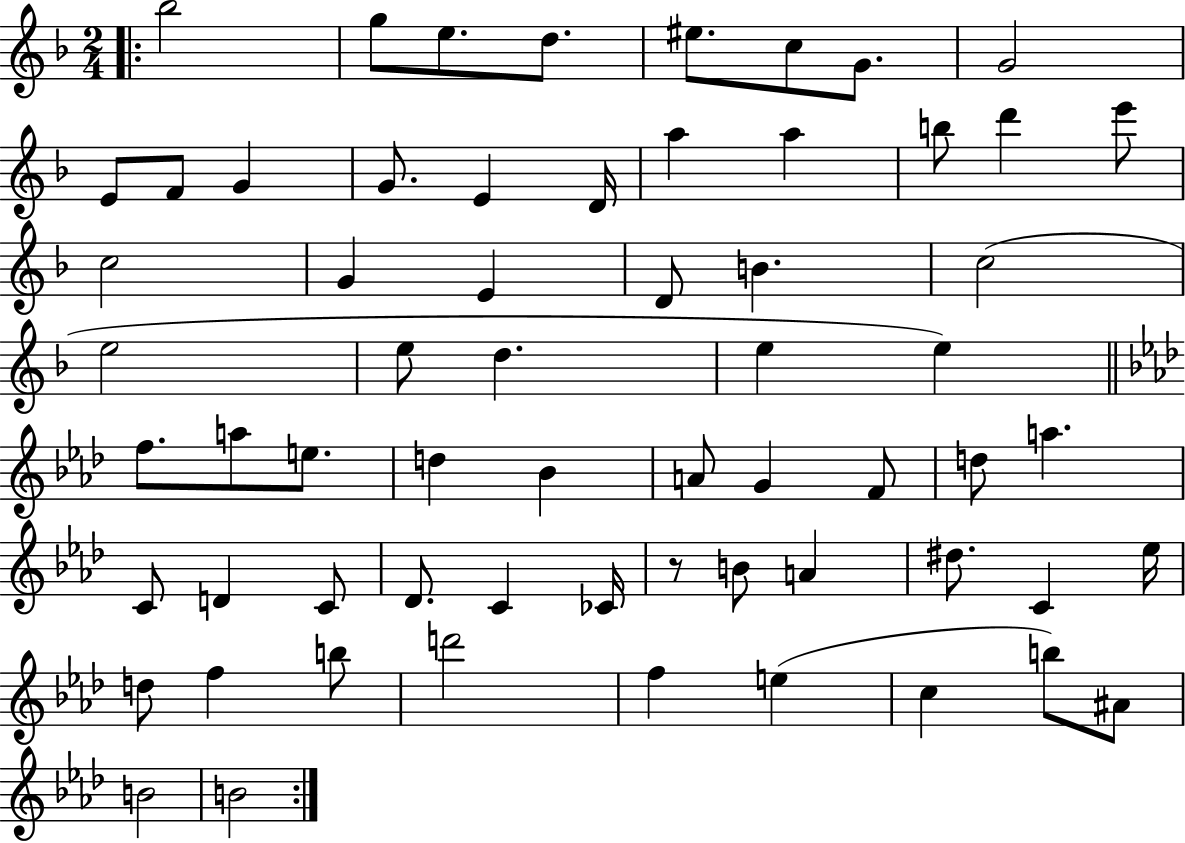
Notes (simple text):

Bb5/h G5/e E5/e. D5/e. E#5/e. C5/e G4/e. G4/h E4/e F4/e G4/q G4/e. E4/q D4/s A5/q A5/q B5/e D6/q E6/e C5/h G4/q E4/q D4/e B4/q. C5/h E5/h E5/e D5/q. E5/q E5/q F5/e. A5/e E5/e. D5/q Bb4/q A4/e G4/q F4/e D5/e A5/q. C4/e D4/q C4/e Db4/e. C4/q Cb4/s R/e B4/e A4/q D#5/e. C4/q Eb5/s D5/e F5/q B5/e D6/h F5/q E5/q C5/q B5/e A#4/e B4/h B4/h